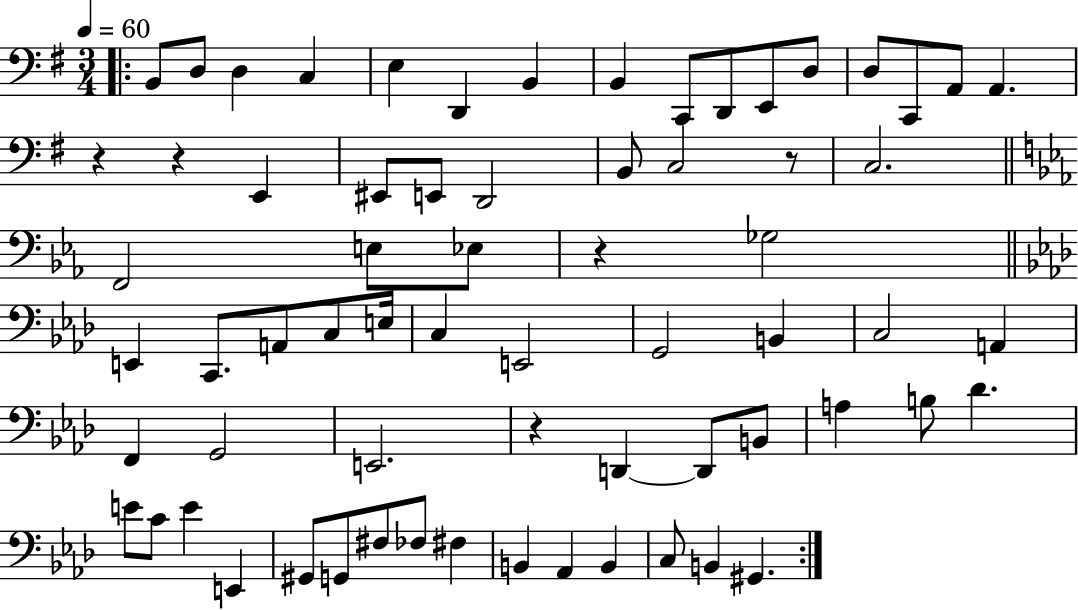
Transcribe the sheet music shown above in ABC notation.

X:1
T:
M:3/4
L:1/8
Q:1/4=60
K:G clef=bass
|: B,, D, D,2 C,2 | E,2 D,,2 B,,2 | B,,2 C,, D,, E,, D, | D, C,, A,, A,,3 |
z2 z2 E,,2 | ^E,, =E,, D,,4 | B,, C,4 z | C,6 ||
K:Eb clef=bass
F,,4 =E, _E, | z2 _G,4 ||
K:Ab clef=bass
=E,,2 C,,3/2 =A,, C, =E,/2 | C,2 =E,,4 | G,,4 =B,,2 | C,4 =A,,2 |
F,,2 G,,4 | =E,,6 | z2 =D,,2- =D,, =B,, | =A,2 =B, D3 |
=E C =E2 =E,,2 | ^G,, =G,, ^F, _F, ^F,2 | =B,,2 A,,2 =B,,2 | C, =B,,2 ^G,,3 :|